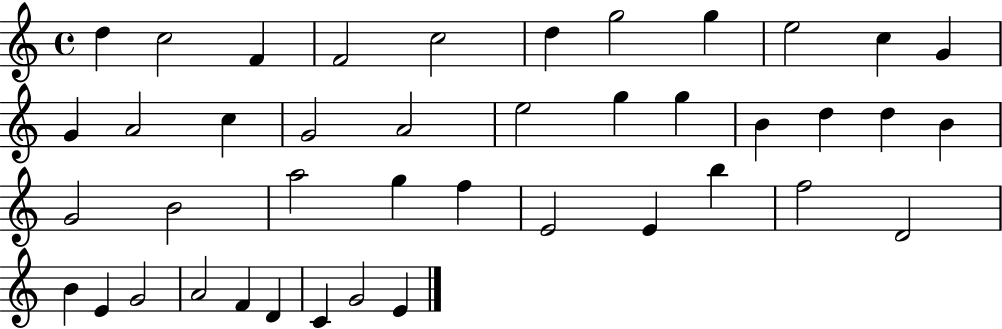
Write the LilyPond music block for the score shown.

{
  \clef treble
  \time 4/4
  \defaultTimeSignature
  \key c \major
  d''4 c''2 f'4 | f'2 c''2 | d''4 g''2 g''4 | e''2 c''4 g'4 | \break g'4 a'2 c''4 | g'2 a'2 | e''2 g''4 g''4 | b'4 d''4 d''4 b'4 | \break g'2 b'2 | a''2 g''4 f''4 | e'2 e'4 b''4 | f''2 d'2 | \break b'4 e'4 g'2 | a'2 f'4 d'4 | c'4 g'2 e'4 | \bar "|."
}